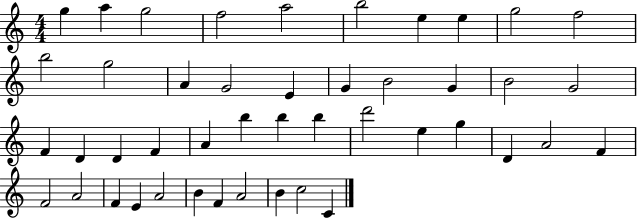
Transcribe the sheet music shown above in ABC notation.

X:1
T:
M:4/4
L:1/8
K:C
g2 a2 g4 | f4 a4 | b4 e2 e2 | g4 f4 |
b4 g4 | A2 G4 E2 | G2 B4 G2 | B4 G4 |
F2 D2 D2 F2 | A2 b2 b2 b2 | d'4 e2 g2 | D2 A4 F2 |
F4 A4 | F2 E2 A4 | B2 F2 A4 | B2 c4 C2 |]